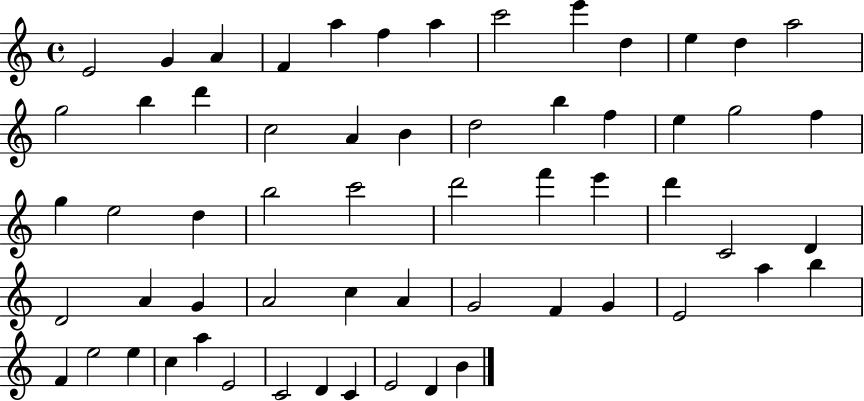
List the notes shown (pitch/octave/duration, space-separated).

E4/h G4/q A4/q F4/q A5/q F5/q A5/q C6/h E6/q D5/q E5/q D5/q A5/h G5/h B5/q D6/q C5/h A4/q B4/q D5/h B5/q F5/q E5/q G5/h F5/q G5/q E5/h D5/q B5/h C6/h D6/h F6/q E6/q D6/q C4/h D4/q D4/h A4/q G4/q A4/h C5/q A4/q G4/h F4/q G4/q E4/h A5/q B5/q F4/q E5/h E5/q C5/q A5/q E4/h C4/h D4/q C4/q E4/h D4/q B4/q